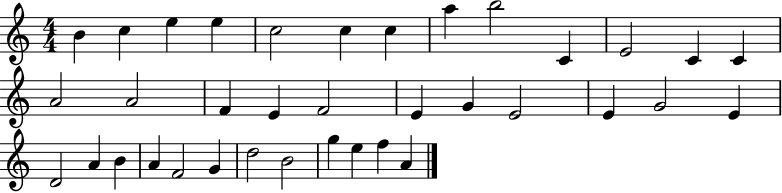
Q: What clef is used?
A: treble